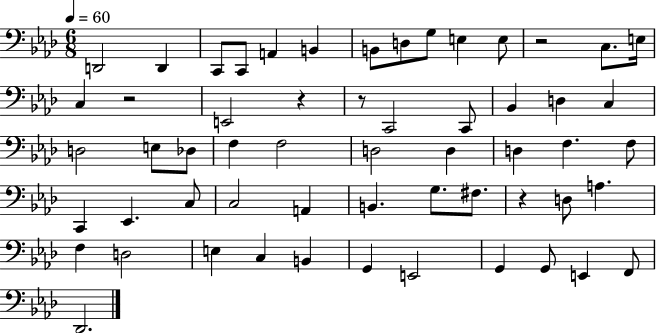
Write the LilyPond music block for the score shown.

{
  \clef bass
  \numericTimeSignature
  \time 6/8
  \key aes \major
  \tempo 4 = 60
  d,2 d,4 | c,8 c,8 a,4 b,4 | b,8 d8 g8 e4 e8 | r2 c8. e16 | \break c4 r2 | e,2 r4 | r8 c,2 c,8 | bes,4 d4 c4 | \break d2 e8 des8 | f4 f2 | d2 d4 | d4 f4. f8 | \break c,4 ees,4. c8 | c2 a,4 | b,4. g8. fis8. | r4 d8 a4. | \break f4 d2 | e4 c4 b,4 | g,4 e,2 | g,4 g,8 e,4 f,8 | \break des,2. | \bar "|."
}